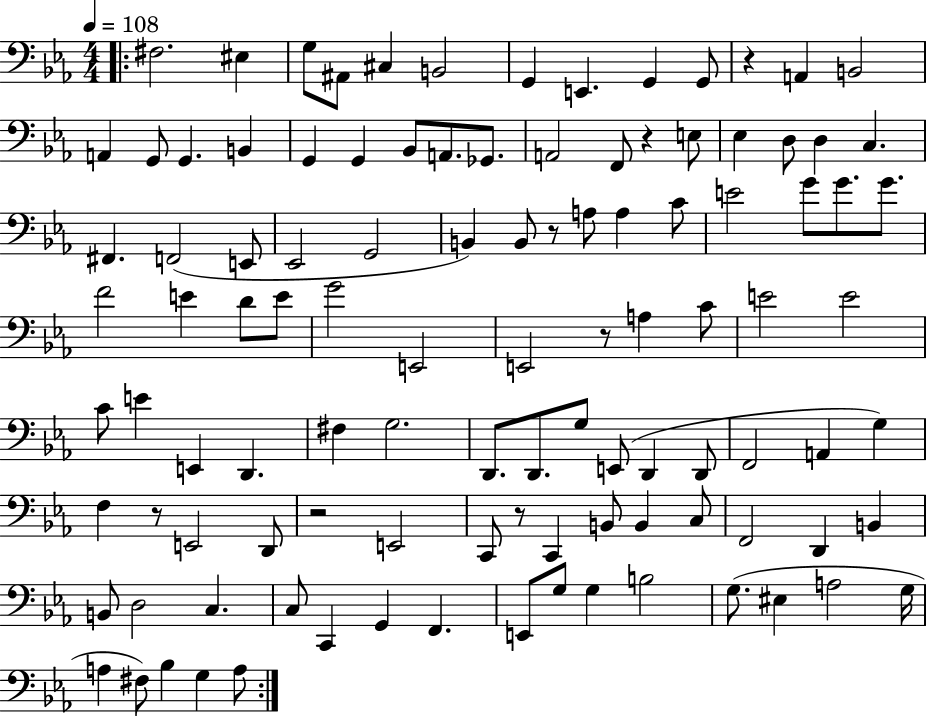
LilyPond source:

{
  \clef bass
  \numericTimeSignature
  \time 4/4
  \key ees \major
  \tempo 4 = 108
  \repeat volta 2 { \bar ".|:" fis2. eis4 | g8 ais,8 cis4 b,2 | g,4 e,4. g,4 g,8 | r4 a,4 b,2 | \break a,4 g,8 g,4. b,4 | g,4 g,4 bes,8 a,8. ges,8. | a,2 f,8 r4 e8 | ees4 d8 d4 c4. | \break fis,4. f,2( e,8 | ees,2 g,2 | b,4) b,8 r8 a8 a4 c'8 | e'2 g'8 g'8. g'8. | \break f'2 e'4 d'8 e'8 | g'2 e,2 | e,2 r8 a4 c'8 | e'2 e'2 | \break c'8 e'4 e,4 d,4. | fis4 g2. | d,8. d,8. g8 e,8( d,4 d,8 | f,2 a,4 g4) | \break f4 r8 e,2 d,8 | r2 e,2 | c,8 r8 c,4 b,8 b,4 c8 | f,2 d,4 b,4 | \break b,8 d2 c4. | c8 c,4 g,4 f,4. | e,8 g8 g4 b2 | g8.( eis4 a2 g16 | \break a4 fis8) bes4 g4 a8 | }
}